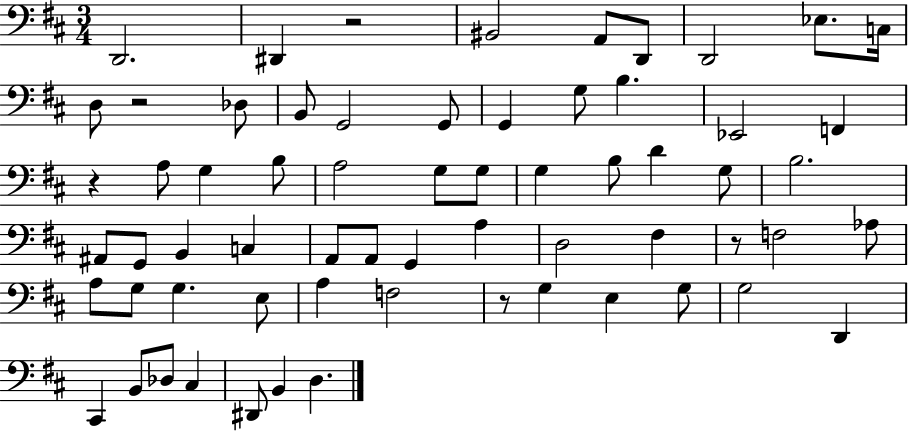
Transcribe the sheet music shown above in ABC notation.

X:1
T:
M:3/4
L:1/8
K:D clef=bass
D,,6 | ^D,,2 z4 | ^B,,4 A,, D,, | D,,4 _E,3/2 =C,/2 |
D, z4 _D, | B,, G,,4 G,, | G,,2 G, B,3 | _E,,4 =F,,2 |
z2 A, G,2 B, | A,4 G, G, | G,2 B, D2 G, | B,6 |
^A,, G,, B,,2 =C,2 | A,, A,, G,,2 A,2 | D,4 F,2 | z =F,4 _A, |
A, G, G,3 E, | A,2 =F,4 | z G,2 E,2 G, | G,4 D,,2 |
C,,2 B,, _D, C,2 | ^D,, B,,2 =D,3 |]